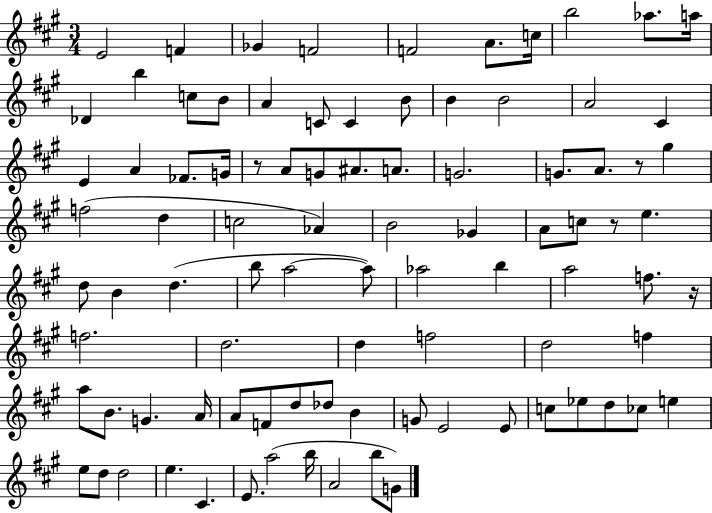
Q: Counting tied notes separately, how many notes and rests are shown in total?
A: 91